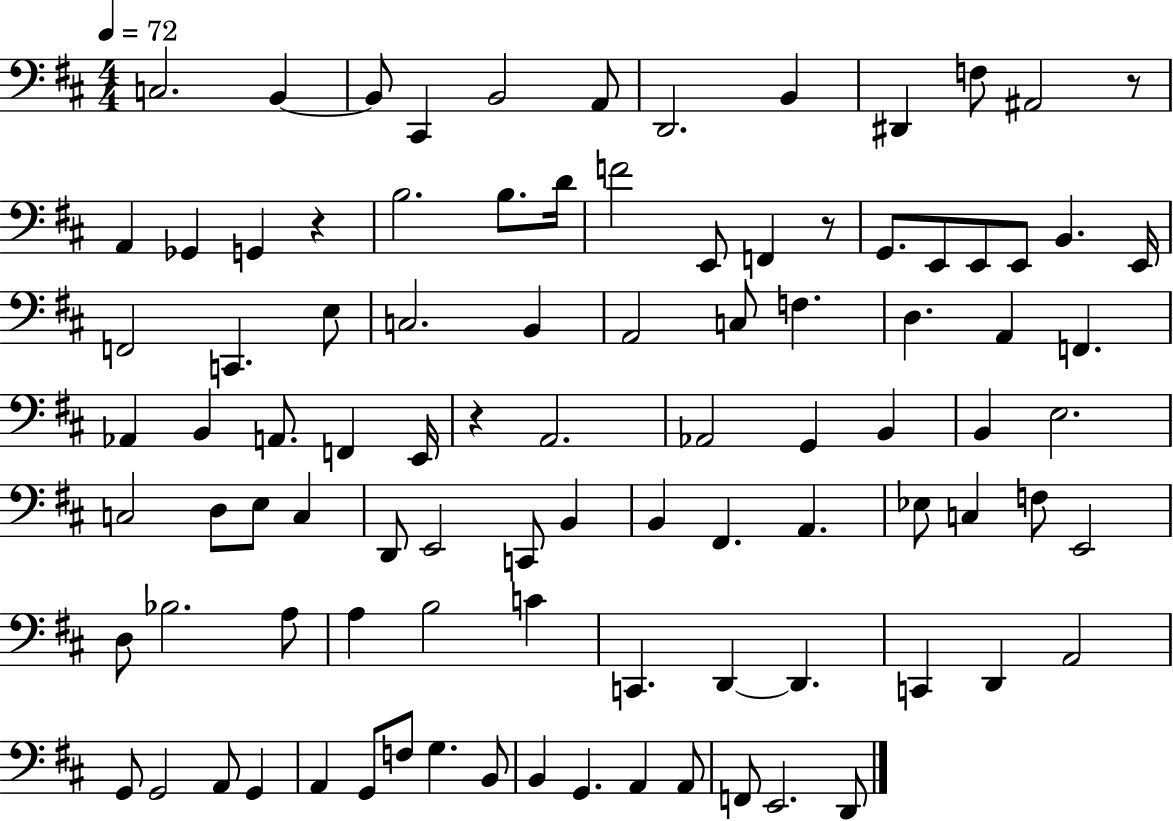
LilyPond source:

{
  \clef bass
  \numericTimeSignature
  \time 4/4
  \key d \major
  \tempo 4 = 72
  c2. b,4~ | b,8 cis,4 b,2 a,8 | d,2. b,4 | dis,4 f8 ais,2 r8 | \break a,4 ges,4 g,4 r4 | b2. b8. d'16 | f'2 e,8 f,4 r8 | g,8. e,8 e,8 e,8 b,4. e,16 | \break f,2 c,4. e8 | c2. b,4 | a,2 c8 f4. | d4. a,4 f,4. | \break aes,4 b,4 a,8. f,4 e,16 | r4 a,2. | aes,2 g,4 b,4 | b,4 e2. | \break c2 d8 e8 c4 | d,8 e,2 c,8 b,4 | b,4 fis,4. a,4. | ees8 c4 f8 e,2 | \break d8 bes2. a8 | a4 b2 c'4 | c,4. d,4~ d,4. | c,4 d,4 a,2 | \break g,8 g,2 a,8 g,4 | a,4 g,8 f8 g4. b,8 | b,4 g,4. a,4 a,8 | f,8 e,2. d,8 | \break \bar "|."
}